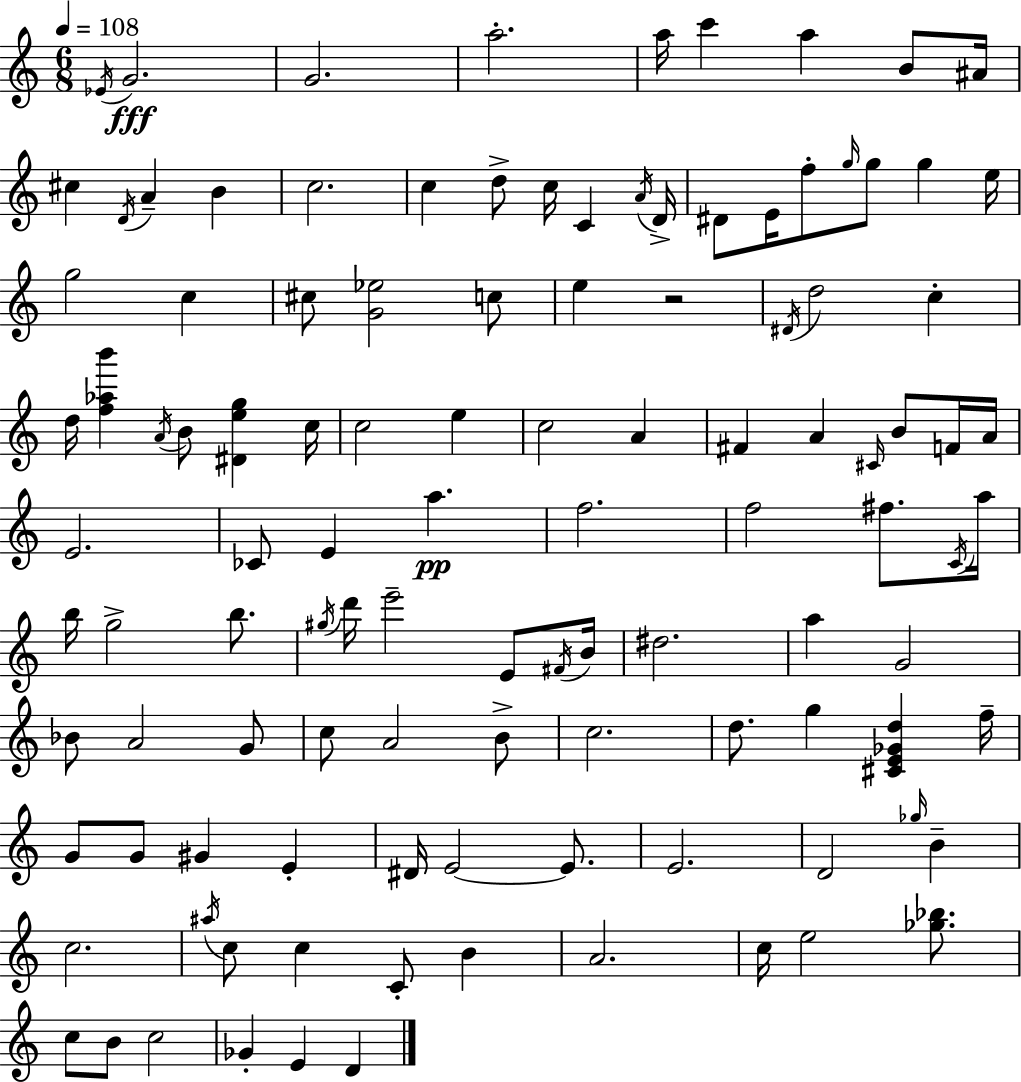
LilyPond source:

{
  \clef treble
  \numericTimeSignature
  \time 6/8
  \key c \major
  \tempo 4 = 108
  \acciaccatura { ees'16 }\fff g'2. | g'2. | a''2.-. | a''16 c'''4 a''4 b'8 ais'16 | \break cis''4 \acciaccatura { d'16 } a'4-- b'4 | c''2. | c''4 d''8-> c''16 c'4 \acciaccatura { a'16 } d'16-> | dis'8 e'16 f''8-. \grace { g''16 } g''8 g''4 e''16 | \break g''2 c''4 | cis''8 <g' ees''>2 c''8 | e''4 r2 | \acciaccatura { dis'16 } d''2 c''4-. | \break d''16 <f'' aes'' b'''>4 \acciaccatura { a'16 } b'8 <dis' e'' g''>4 c''16 | c''2 e''4 | c''2 a'4 | fis'4 a'4 \grace { cis'16 } b'8 f'16 a'16 | \break e'2. | ces'8 e'4 a''4.\pp | f''2. | f''2 fis''8. \acciaccatura { c'16 } a''16 | \break b''16 g''2-> b''8. | \acciaccatura { gis''16 } d'''16 e'''2-- e'8 \acciaccatura { fis'16 } b'16 | dis''2. | a''4 g'2 | \break bes'8 a'2 g'8 | c''8 a'2 b'8-> | c''2. | d''8. g''4 <cis' e' ges' d''>4 f''16-- | \break g'8 g'8 gis'4 e'4-. | dis'16 e'2~ e'8. | e'2. | d'2 \grace { ges''16 } b'4-- | \break c''2. | \acciaccatura { ais''16 } c''8 c''4 c'8-. b'4 | a'2. | c''16 e''2 <ges'' bes''>8. | \break c''8 b'8 c''2 | ges'4-. e'4 d'4 | \bar "|."
}